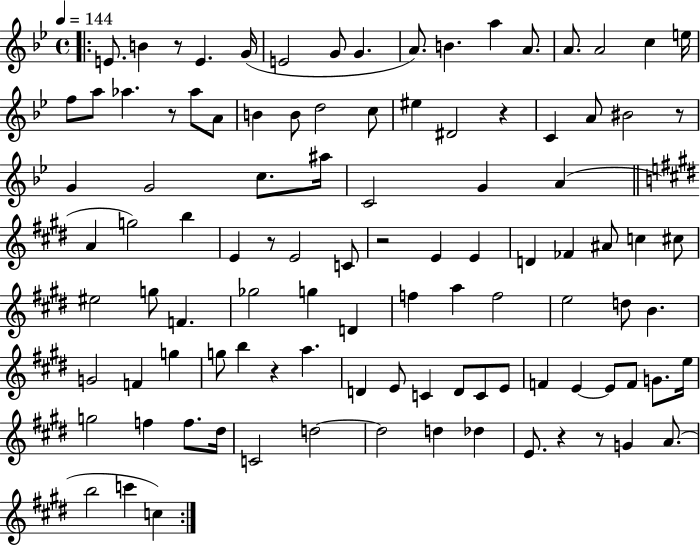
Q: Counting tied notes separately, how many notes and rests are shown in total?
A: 103